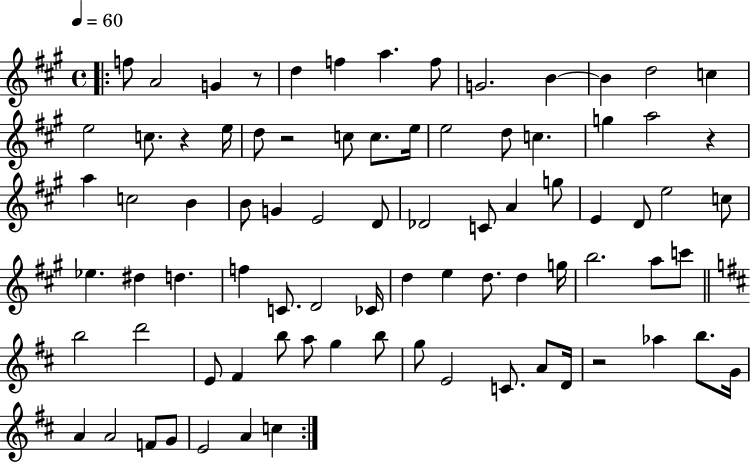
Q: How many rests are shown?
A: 5